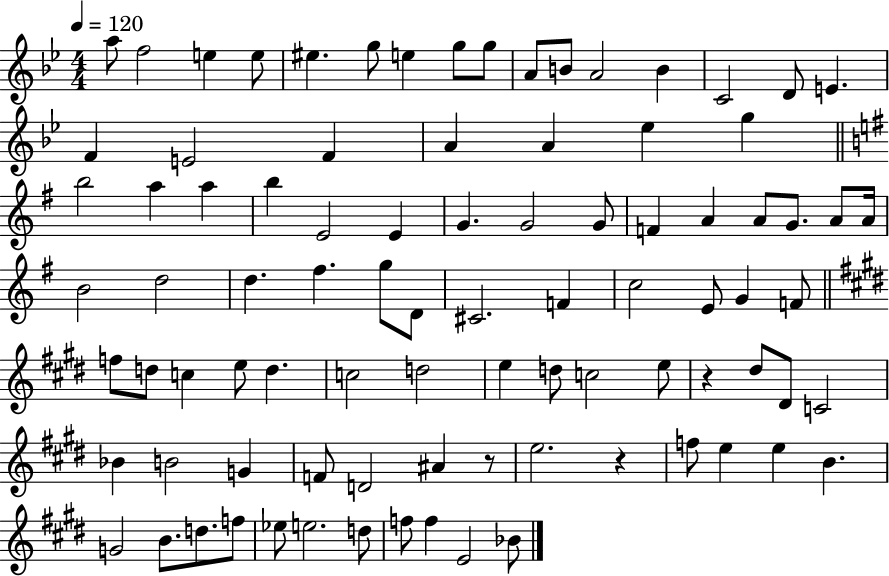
{
  \clef treble
  \numericTimeSignature
  \time 4/4
  \key bes \major
  \tempo 4 = 120
  a''8 f''2 e''4 e''8 | eis''4. g''8 e''4 g''8 g''8 | a'8 b'8 a'2 b'4 | c'2 d'8 e'4. | \break f'4 e'2 f'4 | a'4 a'4 ees''4 g''4 | \bar "||" \break \key g \major b''2 a''4 a''4 | b''4 e'2 e'4 | g'4. g'2 g'8 | f'4 a'4 a'8 g'8. a'8 a'16 | \break b'2 d''2 | d''4. fis''4. g''8 d'8 | cis'2. f'4 | c''2 e'8 g'4 f'8 | \break \bar "||" \break \key e \major f''8 d''8 c''4 e''8 d''4. | c''2 d''2 | e''4 d''8 c''2 e''8 | r4 dis''8 dis'8 c'2 | \break bes'4 b'2 g'4 | f'8 d'2 ais'4 r8 | e''2. r4 | f''8 e''4 e''4 b'4. | \break g'2 b'8. d''8. f''8 | ees''8 e''2. d''8 | f''8 f''4 e'2 bes'8 | \bar "|."
}